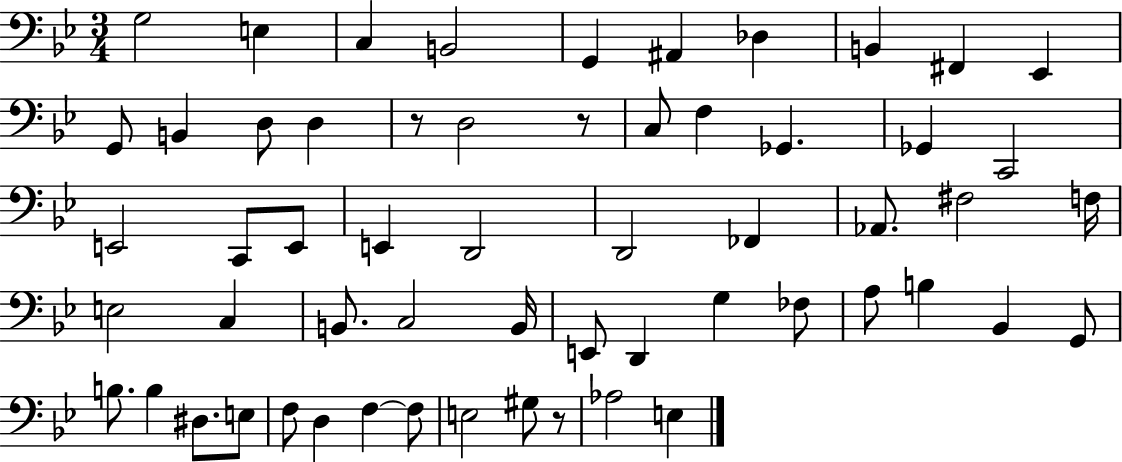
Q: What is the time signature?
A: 3/4